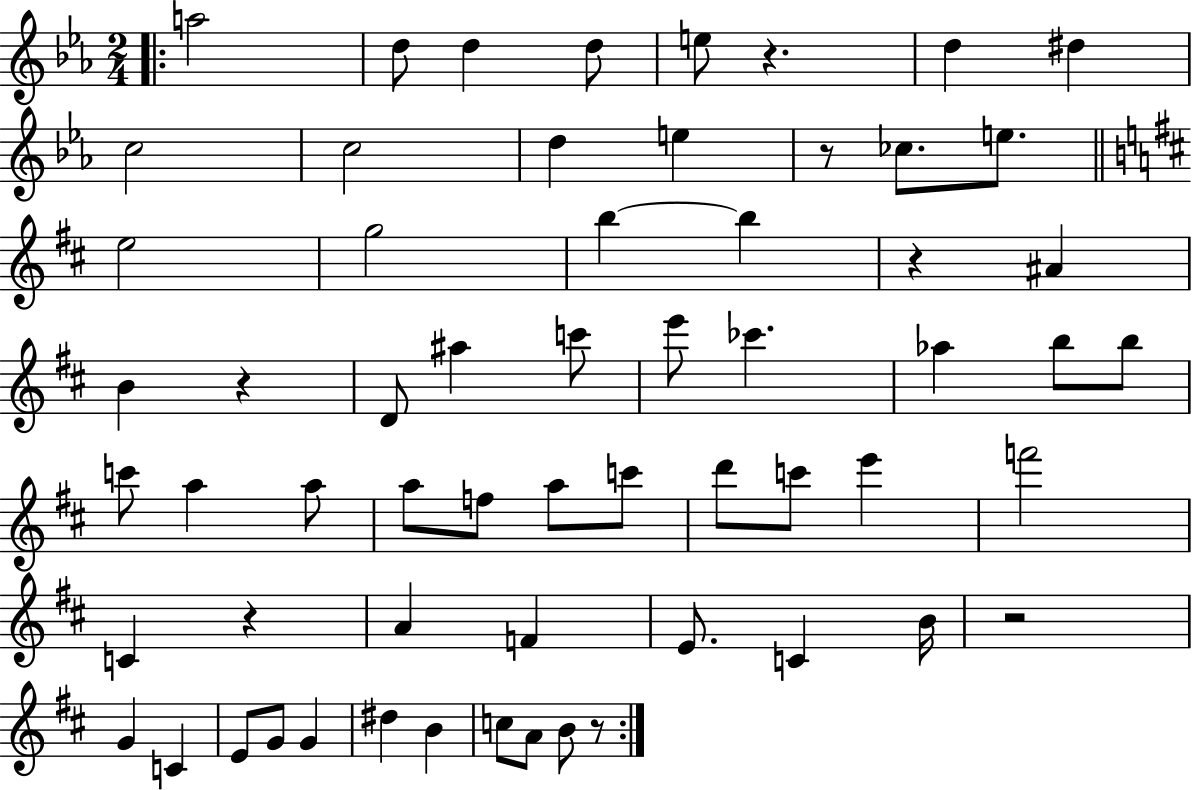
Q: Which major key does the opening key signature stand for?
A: Eb major